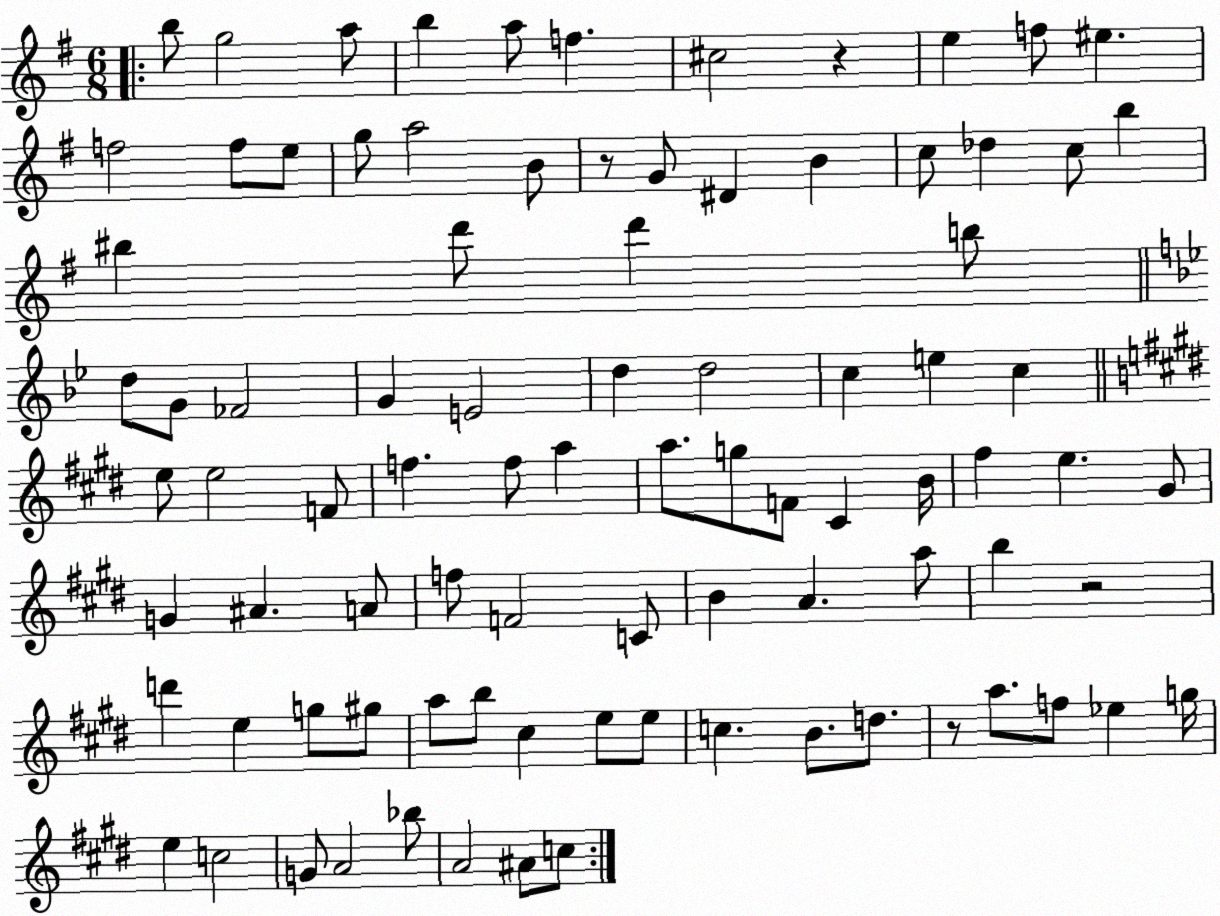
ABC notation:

X:1
T:
M:6/8
L:1/8
K:G
|: b g4 a | b2 a =f3 | ^c4 z2 | e2 =f ^e3 |
=f4 =f e | g a4 B | z G ^D2 B2 | c _d2 c b2 |
^b2 d' d'2 =b ||
K:Bb
d G _F4 | G2 =E4 | d2 d4 | c2 =e2 c2 ||
K:E
e e4 =F | =f3 =f a2 | a3/2 =g =F C2 B/2 | f2 e3 G |
=G2 ^A3 =A | =f =F4 =C | B2 A3 a | b2 z4 |
=d'2 e2 =g ^g | a b c2 e e | =c3 B3/2 =d3/2 | z a3/2 =f _e2 =g/2 |
e2 =c4 | =G A4 _b | A4 ^A =c :|